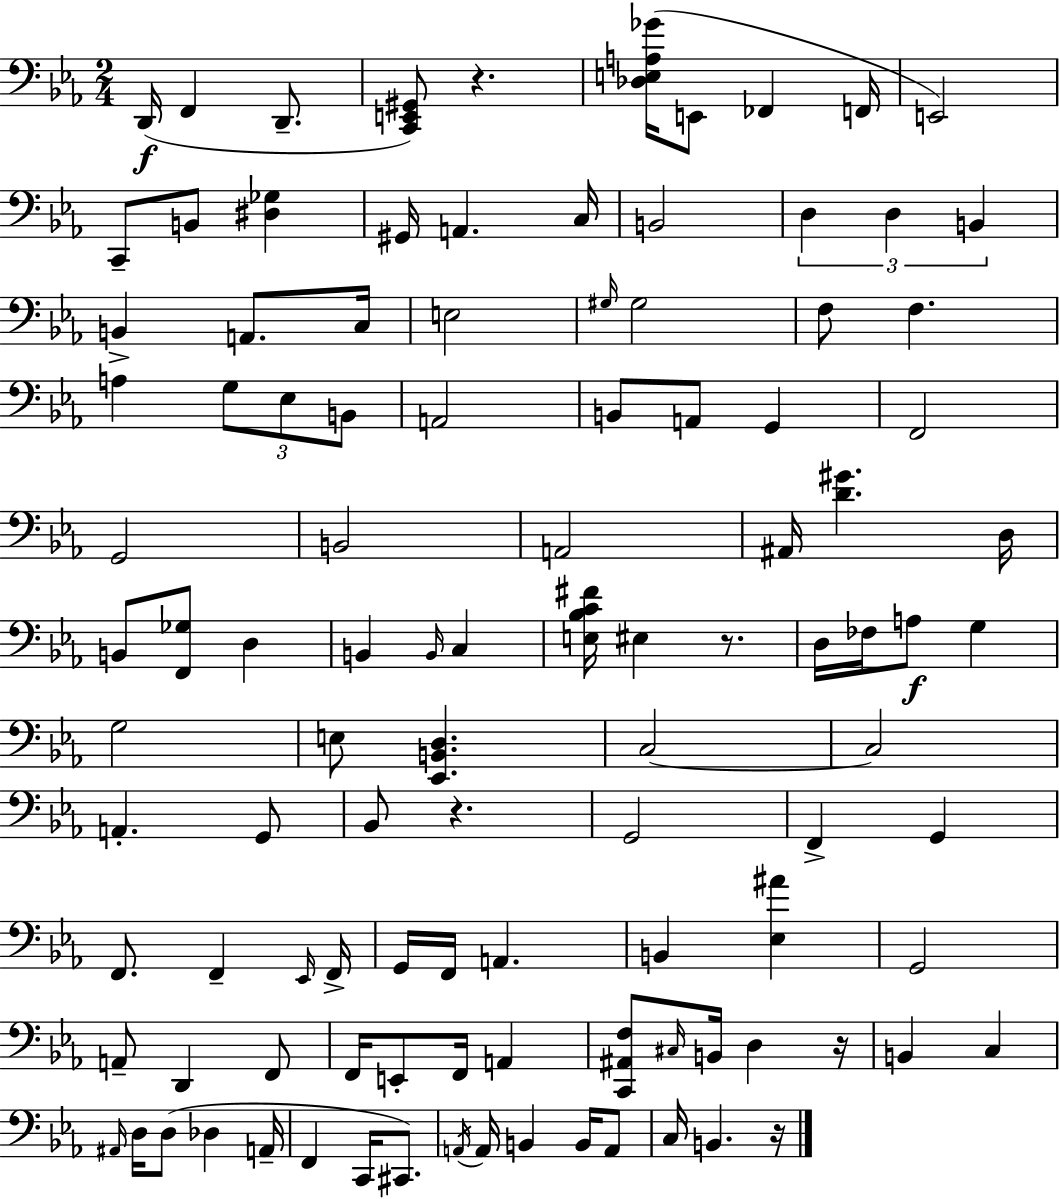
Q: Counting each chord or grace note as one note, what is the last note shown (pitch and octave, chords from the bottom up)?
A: B2